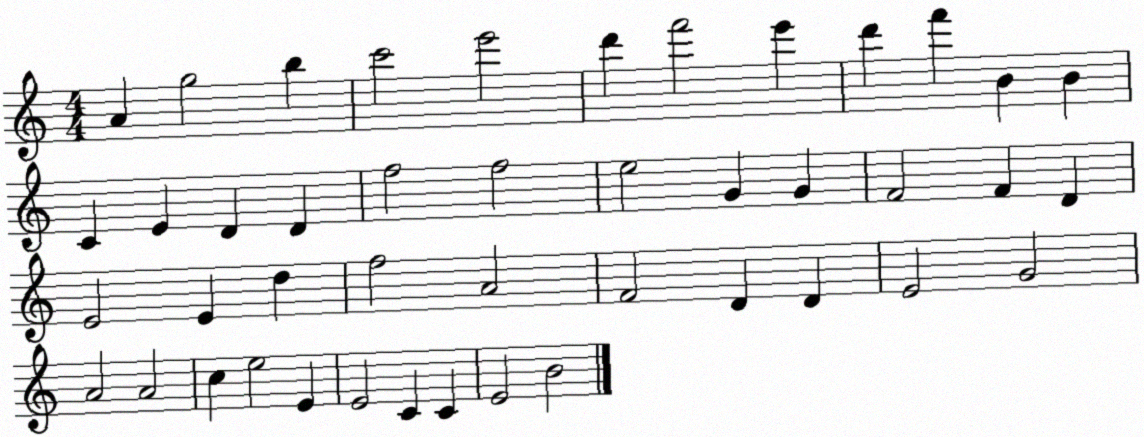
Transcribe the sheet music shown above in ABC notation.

X:1
T:
M:4/4
L:1/8
K:C
A2 g4 b2 | c'4 e'4 | d'2 f'4 e'2 | d'2 f'2 B2 B2 |
C2 E2 D2 D2 | f4 f4 | e4 G2 G2 | F4 F2 D2 |
E4 E2 d2 | f4 A4 | F4 D2 D2 | E4 G4 |
A4 A4 | c2 e4 E2 | E4 C2 C2 | E4 B4 |]